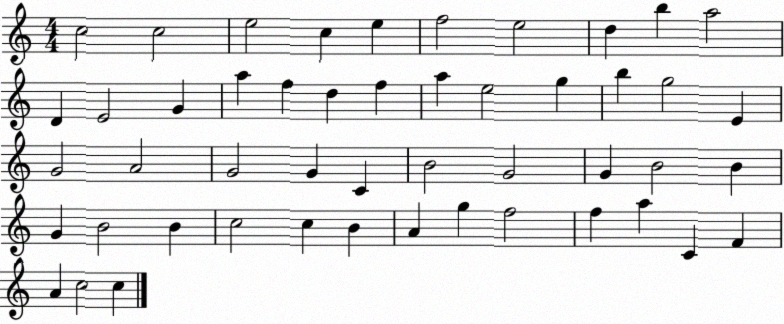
X:1
T:
M:4/4
L:1/8
K:C
c4 c4 | e4 c2 e2 | f4 e4 | d2 b2 a4 |
D2 E4 G2 | a2 f2 d2 f2 | a2 e4 g2 | b2 g4 E2 |
G4 A4 | G4 G2 C2 | B4 G4 | G2 B4 B2 |
G2 B4 B2 | c4 c2 B2 | A2 g2 f4 | f2 a2 C2 F2 |
A2 c4 c2 |]